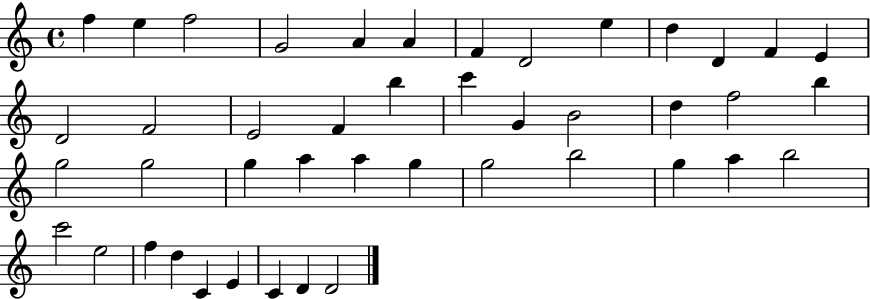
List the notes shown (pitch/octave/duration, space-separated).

F5/q E5/q F5/h G4/h A4/q A4/q F4/q D4/h E5/q D5/q D4/q F4/q E4/q D4/h F4/h E4/h F4/q B5/q C6/q G4/q B4/h D5/q F5/h B5/q G5/h G5/h G5/q A5/q A5/q G5/q G5/h B5/h G5/q A5/q B5/h C6/h E5/h F5/q D5/q C4/q E4/q C4/q D4/q D4/h